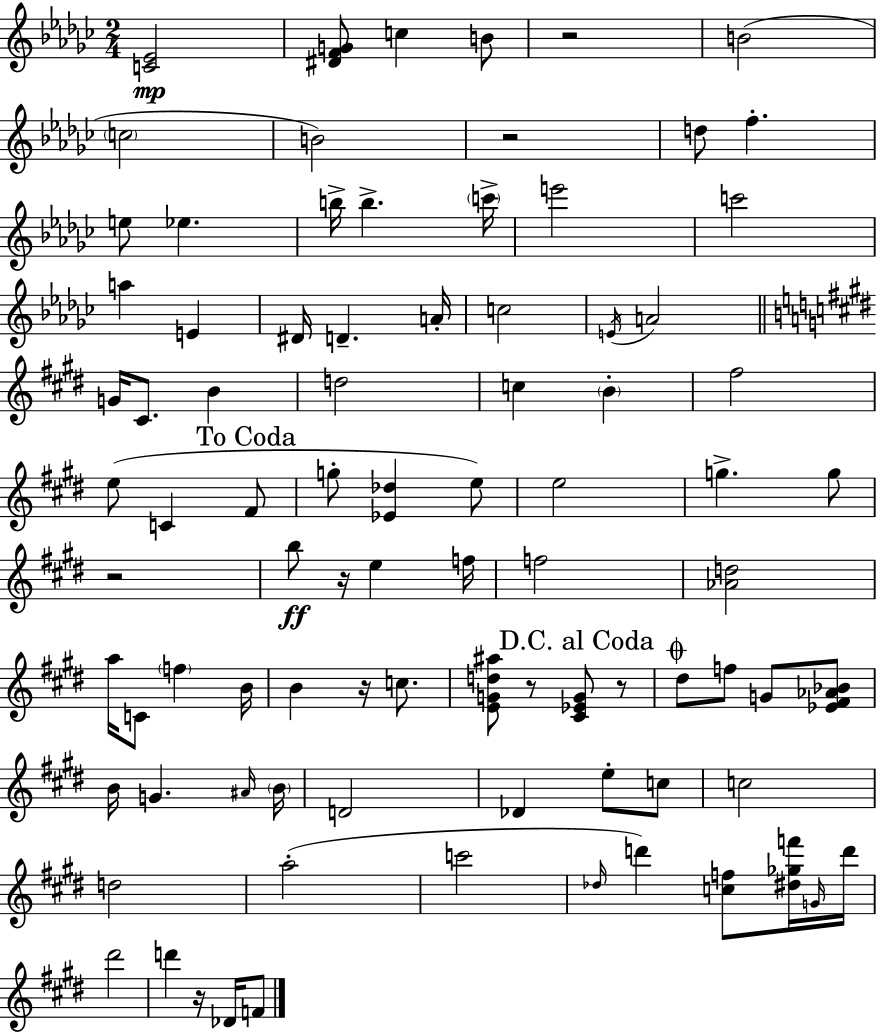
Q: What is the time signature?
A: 2/4